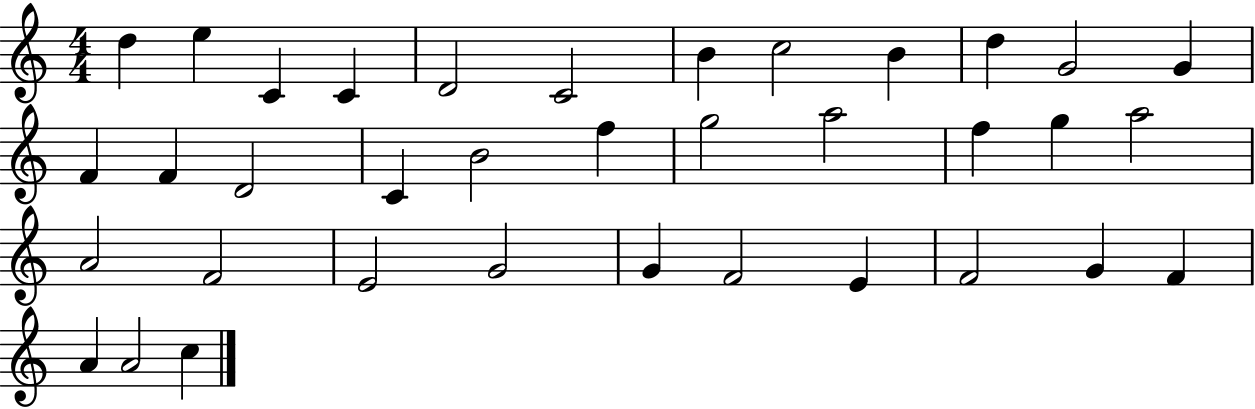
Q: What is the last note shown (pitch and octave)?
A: C5